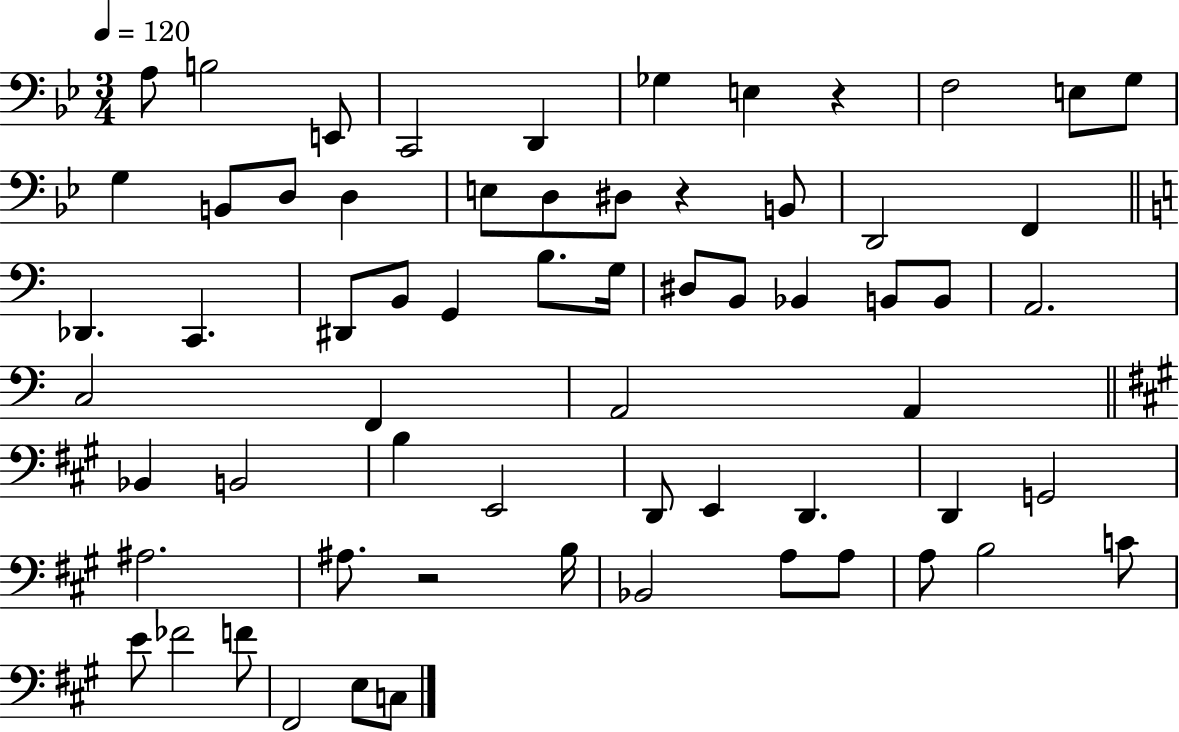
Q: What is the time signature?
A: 3/4